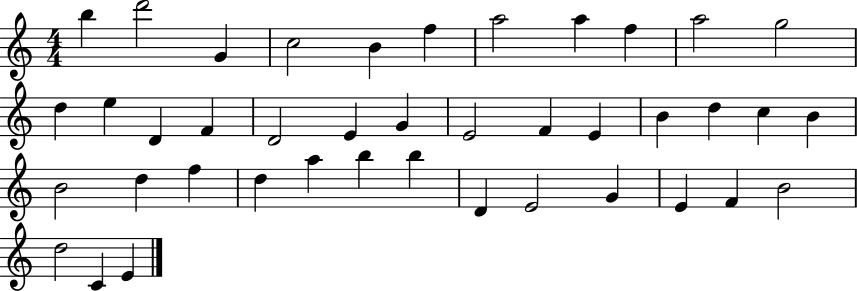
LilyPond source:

{
  \clef treble
  \numericTimeSignature
  \time 4/4
  \key c \major
  b''4 d'''2 g'4 | c''2 b'4 f''4 | a''2 a''4 f''4 | a''2 g''2 | \break d''4 e''4 d'4 f'4 | d'2 e'4 g'4 | e'2 f'4 e'4 | b'4 d''4 c''4 b'4 | \break b'2 d''4 f''4 | d''4 a''4 b''4 b''4 | d'4 e'2 g'4 | e'4 f'4 b'2 | \break d''2 c'4 e'4 | \bar "|."
}